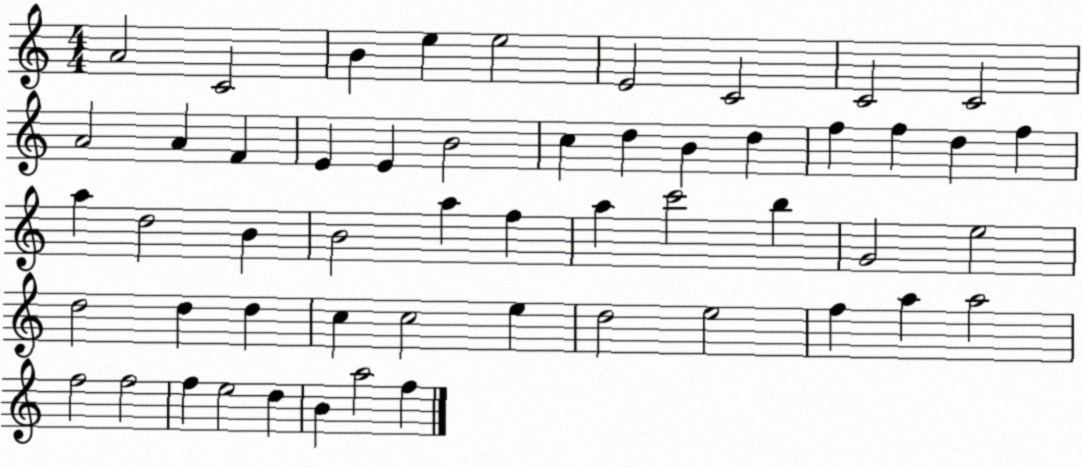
X:1
T:
M:4/4
L:1/8
K:C
A4 C4 | B2 e2 e4 | E4 C4 | C4 C4 |
A4 A2 F2 | E2 E2 B4 | c2 d2 B2 d2 | f2 f2 d2 f2 |
a2 d4 B2 | B4 a2 f2 | a2 c'4 b2 | G4 e4 |
d4 d2 d2 | c2 c4 e2 | d4 e4 | f2 a2 a4 |
f4 f4 | f2 e4 d2 | B2 a4 f2 |]